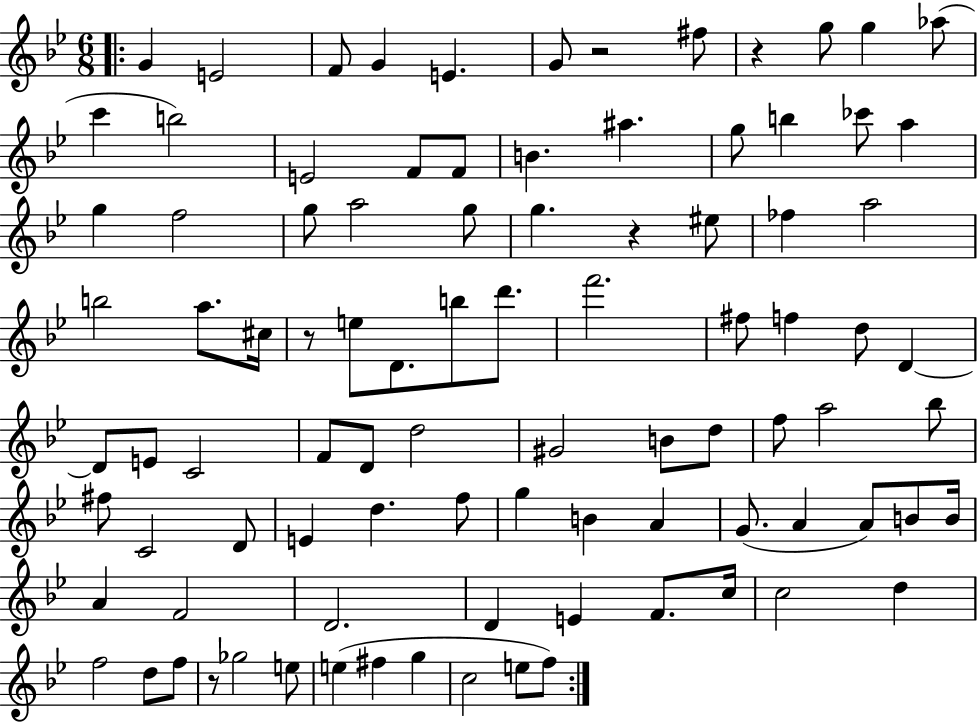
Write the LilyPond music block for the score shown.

{
  \clef treble
  \numericTimeSignature
  \time 6/8
  \key bes \major
  \repeat volta 2 { \bar ".|:" g'4 e'2 | f'8 g'4 e'4. | g'8 r2 fis''8 | r4 g''8 g''4 aes''8( | \break c'''4 b''2) | e'2 f'8 f'8 | b'4. ais''4. | g''8 b''4 ces'''8 a''4 | \break g''4 f''2 | g''8 a''2 g''8 | g''4. r4 eis''8 | fes''4 a''2 | \break b''2 a''8. cis''16 | r8 e''8 d'8. b''8 d'''8. | f'''2. | fis''8 f''4 d''8 d'4~ | \break d'8 e'8 c'2 | f'8 d'8 d''2 | gis'2 b'8 d''8 | f''8 a''2 bes''8 | \break fis''8 c'2 d'8 | e'4 d''4. f''8 | g''4 b'4 a'4 | g'8.( a'4 a'8) b'8 b'16 | \break a'4 f'2 | d'2. | d'4 e'4 f'8. c''16 | c''2 d''4 | \break f''2 d''8 f''8 | r8 ges''2 e''8 | e''4( fis''4 g''4 | c''2 e''8 f''8) | \break }
}